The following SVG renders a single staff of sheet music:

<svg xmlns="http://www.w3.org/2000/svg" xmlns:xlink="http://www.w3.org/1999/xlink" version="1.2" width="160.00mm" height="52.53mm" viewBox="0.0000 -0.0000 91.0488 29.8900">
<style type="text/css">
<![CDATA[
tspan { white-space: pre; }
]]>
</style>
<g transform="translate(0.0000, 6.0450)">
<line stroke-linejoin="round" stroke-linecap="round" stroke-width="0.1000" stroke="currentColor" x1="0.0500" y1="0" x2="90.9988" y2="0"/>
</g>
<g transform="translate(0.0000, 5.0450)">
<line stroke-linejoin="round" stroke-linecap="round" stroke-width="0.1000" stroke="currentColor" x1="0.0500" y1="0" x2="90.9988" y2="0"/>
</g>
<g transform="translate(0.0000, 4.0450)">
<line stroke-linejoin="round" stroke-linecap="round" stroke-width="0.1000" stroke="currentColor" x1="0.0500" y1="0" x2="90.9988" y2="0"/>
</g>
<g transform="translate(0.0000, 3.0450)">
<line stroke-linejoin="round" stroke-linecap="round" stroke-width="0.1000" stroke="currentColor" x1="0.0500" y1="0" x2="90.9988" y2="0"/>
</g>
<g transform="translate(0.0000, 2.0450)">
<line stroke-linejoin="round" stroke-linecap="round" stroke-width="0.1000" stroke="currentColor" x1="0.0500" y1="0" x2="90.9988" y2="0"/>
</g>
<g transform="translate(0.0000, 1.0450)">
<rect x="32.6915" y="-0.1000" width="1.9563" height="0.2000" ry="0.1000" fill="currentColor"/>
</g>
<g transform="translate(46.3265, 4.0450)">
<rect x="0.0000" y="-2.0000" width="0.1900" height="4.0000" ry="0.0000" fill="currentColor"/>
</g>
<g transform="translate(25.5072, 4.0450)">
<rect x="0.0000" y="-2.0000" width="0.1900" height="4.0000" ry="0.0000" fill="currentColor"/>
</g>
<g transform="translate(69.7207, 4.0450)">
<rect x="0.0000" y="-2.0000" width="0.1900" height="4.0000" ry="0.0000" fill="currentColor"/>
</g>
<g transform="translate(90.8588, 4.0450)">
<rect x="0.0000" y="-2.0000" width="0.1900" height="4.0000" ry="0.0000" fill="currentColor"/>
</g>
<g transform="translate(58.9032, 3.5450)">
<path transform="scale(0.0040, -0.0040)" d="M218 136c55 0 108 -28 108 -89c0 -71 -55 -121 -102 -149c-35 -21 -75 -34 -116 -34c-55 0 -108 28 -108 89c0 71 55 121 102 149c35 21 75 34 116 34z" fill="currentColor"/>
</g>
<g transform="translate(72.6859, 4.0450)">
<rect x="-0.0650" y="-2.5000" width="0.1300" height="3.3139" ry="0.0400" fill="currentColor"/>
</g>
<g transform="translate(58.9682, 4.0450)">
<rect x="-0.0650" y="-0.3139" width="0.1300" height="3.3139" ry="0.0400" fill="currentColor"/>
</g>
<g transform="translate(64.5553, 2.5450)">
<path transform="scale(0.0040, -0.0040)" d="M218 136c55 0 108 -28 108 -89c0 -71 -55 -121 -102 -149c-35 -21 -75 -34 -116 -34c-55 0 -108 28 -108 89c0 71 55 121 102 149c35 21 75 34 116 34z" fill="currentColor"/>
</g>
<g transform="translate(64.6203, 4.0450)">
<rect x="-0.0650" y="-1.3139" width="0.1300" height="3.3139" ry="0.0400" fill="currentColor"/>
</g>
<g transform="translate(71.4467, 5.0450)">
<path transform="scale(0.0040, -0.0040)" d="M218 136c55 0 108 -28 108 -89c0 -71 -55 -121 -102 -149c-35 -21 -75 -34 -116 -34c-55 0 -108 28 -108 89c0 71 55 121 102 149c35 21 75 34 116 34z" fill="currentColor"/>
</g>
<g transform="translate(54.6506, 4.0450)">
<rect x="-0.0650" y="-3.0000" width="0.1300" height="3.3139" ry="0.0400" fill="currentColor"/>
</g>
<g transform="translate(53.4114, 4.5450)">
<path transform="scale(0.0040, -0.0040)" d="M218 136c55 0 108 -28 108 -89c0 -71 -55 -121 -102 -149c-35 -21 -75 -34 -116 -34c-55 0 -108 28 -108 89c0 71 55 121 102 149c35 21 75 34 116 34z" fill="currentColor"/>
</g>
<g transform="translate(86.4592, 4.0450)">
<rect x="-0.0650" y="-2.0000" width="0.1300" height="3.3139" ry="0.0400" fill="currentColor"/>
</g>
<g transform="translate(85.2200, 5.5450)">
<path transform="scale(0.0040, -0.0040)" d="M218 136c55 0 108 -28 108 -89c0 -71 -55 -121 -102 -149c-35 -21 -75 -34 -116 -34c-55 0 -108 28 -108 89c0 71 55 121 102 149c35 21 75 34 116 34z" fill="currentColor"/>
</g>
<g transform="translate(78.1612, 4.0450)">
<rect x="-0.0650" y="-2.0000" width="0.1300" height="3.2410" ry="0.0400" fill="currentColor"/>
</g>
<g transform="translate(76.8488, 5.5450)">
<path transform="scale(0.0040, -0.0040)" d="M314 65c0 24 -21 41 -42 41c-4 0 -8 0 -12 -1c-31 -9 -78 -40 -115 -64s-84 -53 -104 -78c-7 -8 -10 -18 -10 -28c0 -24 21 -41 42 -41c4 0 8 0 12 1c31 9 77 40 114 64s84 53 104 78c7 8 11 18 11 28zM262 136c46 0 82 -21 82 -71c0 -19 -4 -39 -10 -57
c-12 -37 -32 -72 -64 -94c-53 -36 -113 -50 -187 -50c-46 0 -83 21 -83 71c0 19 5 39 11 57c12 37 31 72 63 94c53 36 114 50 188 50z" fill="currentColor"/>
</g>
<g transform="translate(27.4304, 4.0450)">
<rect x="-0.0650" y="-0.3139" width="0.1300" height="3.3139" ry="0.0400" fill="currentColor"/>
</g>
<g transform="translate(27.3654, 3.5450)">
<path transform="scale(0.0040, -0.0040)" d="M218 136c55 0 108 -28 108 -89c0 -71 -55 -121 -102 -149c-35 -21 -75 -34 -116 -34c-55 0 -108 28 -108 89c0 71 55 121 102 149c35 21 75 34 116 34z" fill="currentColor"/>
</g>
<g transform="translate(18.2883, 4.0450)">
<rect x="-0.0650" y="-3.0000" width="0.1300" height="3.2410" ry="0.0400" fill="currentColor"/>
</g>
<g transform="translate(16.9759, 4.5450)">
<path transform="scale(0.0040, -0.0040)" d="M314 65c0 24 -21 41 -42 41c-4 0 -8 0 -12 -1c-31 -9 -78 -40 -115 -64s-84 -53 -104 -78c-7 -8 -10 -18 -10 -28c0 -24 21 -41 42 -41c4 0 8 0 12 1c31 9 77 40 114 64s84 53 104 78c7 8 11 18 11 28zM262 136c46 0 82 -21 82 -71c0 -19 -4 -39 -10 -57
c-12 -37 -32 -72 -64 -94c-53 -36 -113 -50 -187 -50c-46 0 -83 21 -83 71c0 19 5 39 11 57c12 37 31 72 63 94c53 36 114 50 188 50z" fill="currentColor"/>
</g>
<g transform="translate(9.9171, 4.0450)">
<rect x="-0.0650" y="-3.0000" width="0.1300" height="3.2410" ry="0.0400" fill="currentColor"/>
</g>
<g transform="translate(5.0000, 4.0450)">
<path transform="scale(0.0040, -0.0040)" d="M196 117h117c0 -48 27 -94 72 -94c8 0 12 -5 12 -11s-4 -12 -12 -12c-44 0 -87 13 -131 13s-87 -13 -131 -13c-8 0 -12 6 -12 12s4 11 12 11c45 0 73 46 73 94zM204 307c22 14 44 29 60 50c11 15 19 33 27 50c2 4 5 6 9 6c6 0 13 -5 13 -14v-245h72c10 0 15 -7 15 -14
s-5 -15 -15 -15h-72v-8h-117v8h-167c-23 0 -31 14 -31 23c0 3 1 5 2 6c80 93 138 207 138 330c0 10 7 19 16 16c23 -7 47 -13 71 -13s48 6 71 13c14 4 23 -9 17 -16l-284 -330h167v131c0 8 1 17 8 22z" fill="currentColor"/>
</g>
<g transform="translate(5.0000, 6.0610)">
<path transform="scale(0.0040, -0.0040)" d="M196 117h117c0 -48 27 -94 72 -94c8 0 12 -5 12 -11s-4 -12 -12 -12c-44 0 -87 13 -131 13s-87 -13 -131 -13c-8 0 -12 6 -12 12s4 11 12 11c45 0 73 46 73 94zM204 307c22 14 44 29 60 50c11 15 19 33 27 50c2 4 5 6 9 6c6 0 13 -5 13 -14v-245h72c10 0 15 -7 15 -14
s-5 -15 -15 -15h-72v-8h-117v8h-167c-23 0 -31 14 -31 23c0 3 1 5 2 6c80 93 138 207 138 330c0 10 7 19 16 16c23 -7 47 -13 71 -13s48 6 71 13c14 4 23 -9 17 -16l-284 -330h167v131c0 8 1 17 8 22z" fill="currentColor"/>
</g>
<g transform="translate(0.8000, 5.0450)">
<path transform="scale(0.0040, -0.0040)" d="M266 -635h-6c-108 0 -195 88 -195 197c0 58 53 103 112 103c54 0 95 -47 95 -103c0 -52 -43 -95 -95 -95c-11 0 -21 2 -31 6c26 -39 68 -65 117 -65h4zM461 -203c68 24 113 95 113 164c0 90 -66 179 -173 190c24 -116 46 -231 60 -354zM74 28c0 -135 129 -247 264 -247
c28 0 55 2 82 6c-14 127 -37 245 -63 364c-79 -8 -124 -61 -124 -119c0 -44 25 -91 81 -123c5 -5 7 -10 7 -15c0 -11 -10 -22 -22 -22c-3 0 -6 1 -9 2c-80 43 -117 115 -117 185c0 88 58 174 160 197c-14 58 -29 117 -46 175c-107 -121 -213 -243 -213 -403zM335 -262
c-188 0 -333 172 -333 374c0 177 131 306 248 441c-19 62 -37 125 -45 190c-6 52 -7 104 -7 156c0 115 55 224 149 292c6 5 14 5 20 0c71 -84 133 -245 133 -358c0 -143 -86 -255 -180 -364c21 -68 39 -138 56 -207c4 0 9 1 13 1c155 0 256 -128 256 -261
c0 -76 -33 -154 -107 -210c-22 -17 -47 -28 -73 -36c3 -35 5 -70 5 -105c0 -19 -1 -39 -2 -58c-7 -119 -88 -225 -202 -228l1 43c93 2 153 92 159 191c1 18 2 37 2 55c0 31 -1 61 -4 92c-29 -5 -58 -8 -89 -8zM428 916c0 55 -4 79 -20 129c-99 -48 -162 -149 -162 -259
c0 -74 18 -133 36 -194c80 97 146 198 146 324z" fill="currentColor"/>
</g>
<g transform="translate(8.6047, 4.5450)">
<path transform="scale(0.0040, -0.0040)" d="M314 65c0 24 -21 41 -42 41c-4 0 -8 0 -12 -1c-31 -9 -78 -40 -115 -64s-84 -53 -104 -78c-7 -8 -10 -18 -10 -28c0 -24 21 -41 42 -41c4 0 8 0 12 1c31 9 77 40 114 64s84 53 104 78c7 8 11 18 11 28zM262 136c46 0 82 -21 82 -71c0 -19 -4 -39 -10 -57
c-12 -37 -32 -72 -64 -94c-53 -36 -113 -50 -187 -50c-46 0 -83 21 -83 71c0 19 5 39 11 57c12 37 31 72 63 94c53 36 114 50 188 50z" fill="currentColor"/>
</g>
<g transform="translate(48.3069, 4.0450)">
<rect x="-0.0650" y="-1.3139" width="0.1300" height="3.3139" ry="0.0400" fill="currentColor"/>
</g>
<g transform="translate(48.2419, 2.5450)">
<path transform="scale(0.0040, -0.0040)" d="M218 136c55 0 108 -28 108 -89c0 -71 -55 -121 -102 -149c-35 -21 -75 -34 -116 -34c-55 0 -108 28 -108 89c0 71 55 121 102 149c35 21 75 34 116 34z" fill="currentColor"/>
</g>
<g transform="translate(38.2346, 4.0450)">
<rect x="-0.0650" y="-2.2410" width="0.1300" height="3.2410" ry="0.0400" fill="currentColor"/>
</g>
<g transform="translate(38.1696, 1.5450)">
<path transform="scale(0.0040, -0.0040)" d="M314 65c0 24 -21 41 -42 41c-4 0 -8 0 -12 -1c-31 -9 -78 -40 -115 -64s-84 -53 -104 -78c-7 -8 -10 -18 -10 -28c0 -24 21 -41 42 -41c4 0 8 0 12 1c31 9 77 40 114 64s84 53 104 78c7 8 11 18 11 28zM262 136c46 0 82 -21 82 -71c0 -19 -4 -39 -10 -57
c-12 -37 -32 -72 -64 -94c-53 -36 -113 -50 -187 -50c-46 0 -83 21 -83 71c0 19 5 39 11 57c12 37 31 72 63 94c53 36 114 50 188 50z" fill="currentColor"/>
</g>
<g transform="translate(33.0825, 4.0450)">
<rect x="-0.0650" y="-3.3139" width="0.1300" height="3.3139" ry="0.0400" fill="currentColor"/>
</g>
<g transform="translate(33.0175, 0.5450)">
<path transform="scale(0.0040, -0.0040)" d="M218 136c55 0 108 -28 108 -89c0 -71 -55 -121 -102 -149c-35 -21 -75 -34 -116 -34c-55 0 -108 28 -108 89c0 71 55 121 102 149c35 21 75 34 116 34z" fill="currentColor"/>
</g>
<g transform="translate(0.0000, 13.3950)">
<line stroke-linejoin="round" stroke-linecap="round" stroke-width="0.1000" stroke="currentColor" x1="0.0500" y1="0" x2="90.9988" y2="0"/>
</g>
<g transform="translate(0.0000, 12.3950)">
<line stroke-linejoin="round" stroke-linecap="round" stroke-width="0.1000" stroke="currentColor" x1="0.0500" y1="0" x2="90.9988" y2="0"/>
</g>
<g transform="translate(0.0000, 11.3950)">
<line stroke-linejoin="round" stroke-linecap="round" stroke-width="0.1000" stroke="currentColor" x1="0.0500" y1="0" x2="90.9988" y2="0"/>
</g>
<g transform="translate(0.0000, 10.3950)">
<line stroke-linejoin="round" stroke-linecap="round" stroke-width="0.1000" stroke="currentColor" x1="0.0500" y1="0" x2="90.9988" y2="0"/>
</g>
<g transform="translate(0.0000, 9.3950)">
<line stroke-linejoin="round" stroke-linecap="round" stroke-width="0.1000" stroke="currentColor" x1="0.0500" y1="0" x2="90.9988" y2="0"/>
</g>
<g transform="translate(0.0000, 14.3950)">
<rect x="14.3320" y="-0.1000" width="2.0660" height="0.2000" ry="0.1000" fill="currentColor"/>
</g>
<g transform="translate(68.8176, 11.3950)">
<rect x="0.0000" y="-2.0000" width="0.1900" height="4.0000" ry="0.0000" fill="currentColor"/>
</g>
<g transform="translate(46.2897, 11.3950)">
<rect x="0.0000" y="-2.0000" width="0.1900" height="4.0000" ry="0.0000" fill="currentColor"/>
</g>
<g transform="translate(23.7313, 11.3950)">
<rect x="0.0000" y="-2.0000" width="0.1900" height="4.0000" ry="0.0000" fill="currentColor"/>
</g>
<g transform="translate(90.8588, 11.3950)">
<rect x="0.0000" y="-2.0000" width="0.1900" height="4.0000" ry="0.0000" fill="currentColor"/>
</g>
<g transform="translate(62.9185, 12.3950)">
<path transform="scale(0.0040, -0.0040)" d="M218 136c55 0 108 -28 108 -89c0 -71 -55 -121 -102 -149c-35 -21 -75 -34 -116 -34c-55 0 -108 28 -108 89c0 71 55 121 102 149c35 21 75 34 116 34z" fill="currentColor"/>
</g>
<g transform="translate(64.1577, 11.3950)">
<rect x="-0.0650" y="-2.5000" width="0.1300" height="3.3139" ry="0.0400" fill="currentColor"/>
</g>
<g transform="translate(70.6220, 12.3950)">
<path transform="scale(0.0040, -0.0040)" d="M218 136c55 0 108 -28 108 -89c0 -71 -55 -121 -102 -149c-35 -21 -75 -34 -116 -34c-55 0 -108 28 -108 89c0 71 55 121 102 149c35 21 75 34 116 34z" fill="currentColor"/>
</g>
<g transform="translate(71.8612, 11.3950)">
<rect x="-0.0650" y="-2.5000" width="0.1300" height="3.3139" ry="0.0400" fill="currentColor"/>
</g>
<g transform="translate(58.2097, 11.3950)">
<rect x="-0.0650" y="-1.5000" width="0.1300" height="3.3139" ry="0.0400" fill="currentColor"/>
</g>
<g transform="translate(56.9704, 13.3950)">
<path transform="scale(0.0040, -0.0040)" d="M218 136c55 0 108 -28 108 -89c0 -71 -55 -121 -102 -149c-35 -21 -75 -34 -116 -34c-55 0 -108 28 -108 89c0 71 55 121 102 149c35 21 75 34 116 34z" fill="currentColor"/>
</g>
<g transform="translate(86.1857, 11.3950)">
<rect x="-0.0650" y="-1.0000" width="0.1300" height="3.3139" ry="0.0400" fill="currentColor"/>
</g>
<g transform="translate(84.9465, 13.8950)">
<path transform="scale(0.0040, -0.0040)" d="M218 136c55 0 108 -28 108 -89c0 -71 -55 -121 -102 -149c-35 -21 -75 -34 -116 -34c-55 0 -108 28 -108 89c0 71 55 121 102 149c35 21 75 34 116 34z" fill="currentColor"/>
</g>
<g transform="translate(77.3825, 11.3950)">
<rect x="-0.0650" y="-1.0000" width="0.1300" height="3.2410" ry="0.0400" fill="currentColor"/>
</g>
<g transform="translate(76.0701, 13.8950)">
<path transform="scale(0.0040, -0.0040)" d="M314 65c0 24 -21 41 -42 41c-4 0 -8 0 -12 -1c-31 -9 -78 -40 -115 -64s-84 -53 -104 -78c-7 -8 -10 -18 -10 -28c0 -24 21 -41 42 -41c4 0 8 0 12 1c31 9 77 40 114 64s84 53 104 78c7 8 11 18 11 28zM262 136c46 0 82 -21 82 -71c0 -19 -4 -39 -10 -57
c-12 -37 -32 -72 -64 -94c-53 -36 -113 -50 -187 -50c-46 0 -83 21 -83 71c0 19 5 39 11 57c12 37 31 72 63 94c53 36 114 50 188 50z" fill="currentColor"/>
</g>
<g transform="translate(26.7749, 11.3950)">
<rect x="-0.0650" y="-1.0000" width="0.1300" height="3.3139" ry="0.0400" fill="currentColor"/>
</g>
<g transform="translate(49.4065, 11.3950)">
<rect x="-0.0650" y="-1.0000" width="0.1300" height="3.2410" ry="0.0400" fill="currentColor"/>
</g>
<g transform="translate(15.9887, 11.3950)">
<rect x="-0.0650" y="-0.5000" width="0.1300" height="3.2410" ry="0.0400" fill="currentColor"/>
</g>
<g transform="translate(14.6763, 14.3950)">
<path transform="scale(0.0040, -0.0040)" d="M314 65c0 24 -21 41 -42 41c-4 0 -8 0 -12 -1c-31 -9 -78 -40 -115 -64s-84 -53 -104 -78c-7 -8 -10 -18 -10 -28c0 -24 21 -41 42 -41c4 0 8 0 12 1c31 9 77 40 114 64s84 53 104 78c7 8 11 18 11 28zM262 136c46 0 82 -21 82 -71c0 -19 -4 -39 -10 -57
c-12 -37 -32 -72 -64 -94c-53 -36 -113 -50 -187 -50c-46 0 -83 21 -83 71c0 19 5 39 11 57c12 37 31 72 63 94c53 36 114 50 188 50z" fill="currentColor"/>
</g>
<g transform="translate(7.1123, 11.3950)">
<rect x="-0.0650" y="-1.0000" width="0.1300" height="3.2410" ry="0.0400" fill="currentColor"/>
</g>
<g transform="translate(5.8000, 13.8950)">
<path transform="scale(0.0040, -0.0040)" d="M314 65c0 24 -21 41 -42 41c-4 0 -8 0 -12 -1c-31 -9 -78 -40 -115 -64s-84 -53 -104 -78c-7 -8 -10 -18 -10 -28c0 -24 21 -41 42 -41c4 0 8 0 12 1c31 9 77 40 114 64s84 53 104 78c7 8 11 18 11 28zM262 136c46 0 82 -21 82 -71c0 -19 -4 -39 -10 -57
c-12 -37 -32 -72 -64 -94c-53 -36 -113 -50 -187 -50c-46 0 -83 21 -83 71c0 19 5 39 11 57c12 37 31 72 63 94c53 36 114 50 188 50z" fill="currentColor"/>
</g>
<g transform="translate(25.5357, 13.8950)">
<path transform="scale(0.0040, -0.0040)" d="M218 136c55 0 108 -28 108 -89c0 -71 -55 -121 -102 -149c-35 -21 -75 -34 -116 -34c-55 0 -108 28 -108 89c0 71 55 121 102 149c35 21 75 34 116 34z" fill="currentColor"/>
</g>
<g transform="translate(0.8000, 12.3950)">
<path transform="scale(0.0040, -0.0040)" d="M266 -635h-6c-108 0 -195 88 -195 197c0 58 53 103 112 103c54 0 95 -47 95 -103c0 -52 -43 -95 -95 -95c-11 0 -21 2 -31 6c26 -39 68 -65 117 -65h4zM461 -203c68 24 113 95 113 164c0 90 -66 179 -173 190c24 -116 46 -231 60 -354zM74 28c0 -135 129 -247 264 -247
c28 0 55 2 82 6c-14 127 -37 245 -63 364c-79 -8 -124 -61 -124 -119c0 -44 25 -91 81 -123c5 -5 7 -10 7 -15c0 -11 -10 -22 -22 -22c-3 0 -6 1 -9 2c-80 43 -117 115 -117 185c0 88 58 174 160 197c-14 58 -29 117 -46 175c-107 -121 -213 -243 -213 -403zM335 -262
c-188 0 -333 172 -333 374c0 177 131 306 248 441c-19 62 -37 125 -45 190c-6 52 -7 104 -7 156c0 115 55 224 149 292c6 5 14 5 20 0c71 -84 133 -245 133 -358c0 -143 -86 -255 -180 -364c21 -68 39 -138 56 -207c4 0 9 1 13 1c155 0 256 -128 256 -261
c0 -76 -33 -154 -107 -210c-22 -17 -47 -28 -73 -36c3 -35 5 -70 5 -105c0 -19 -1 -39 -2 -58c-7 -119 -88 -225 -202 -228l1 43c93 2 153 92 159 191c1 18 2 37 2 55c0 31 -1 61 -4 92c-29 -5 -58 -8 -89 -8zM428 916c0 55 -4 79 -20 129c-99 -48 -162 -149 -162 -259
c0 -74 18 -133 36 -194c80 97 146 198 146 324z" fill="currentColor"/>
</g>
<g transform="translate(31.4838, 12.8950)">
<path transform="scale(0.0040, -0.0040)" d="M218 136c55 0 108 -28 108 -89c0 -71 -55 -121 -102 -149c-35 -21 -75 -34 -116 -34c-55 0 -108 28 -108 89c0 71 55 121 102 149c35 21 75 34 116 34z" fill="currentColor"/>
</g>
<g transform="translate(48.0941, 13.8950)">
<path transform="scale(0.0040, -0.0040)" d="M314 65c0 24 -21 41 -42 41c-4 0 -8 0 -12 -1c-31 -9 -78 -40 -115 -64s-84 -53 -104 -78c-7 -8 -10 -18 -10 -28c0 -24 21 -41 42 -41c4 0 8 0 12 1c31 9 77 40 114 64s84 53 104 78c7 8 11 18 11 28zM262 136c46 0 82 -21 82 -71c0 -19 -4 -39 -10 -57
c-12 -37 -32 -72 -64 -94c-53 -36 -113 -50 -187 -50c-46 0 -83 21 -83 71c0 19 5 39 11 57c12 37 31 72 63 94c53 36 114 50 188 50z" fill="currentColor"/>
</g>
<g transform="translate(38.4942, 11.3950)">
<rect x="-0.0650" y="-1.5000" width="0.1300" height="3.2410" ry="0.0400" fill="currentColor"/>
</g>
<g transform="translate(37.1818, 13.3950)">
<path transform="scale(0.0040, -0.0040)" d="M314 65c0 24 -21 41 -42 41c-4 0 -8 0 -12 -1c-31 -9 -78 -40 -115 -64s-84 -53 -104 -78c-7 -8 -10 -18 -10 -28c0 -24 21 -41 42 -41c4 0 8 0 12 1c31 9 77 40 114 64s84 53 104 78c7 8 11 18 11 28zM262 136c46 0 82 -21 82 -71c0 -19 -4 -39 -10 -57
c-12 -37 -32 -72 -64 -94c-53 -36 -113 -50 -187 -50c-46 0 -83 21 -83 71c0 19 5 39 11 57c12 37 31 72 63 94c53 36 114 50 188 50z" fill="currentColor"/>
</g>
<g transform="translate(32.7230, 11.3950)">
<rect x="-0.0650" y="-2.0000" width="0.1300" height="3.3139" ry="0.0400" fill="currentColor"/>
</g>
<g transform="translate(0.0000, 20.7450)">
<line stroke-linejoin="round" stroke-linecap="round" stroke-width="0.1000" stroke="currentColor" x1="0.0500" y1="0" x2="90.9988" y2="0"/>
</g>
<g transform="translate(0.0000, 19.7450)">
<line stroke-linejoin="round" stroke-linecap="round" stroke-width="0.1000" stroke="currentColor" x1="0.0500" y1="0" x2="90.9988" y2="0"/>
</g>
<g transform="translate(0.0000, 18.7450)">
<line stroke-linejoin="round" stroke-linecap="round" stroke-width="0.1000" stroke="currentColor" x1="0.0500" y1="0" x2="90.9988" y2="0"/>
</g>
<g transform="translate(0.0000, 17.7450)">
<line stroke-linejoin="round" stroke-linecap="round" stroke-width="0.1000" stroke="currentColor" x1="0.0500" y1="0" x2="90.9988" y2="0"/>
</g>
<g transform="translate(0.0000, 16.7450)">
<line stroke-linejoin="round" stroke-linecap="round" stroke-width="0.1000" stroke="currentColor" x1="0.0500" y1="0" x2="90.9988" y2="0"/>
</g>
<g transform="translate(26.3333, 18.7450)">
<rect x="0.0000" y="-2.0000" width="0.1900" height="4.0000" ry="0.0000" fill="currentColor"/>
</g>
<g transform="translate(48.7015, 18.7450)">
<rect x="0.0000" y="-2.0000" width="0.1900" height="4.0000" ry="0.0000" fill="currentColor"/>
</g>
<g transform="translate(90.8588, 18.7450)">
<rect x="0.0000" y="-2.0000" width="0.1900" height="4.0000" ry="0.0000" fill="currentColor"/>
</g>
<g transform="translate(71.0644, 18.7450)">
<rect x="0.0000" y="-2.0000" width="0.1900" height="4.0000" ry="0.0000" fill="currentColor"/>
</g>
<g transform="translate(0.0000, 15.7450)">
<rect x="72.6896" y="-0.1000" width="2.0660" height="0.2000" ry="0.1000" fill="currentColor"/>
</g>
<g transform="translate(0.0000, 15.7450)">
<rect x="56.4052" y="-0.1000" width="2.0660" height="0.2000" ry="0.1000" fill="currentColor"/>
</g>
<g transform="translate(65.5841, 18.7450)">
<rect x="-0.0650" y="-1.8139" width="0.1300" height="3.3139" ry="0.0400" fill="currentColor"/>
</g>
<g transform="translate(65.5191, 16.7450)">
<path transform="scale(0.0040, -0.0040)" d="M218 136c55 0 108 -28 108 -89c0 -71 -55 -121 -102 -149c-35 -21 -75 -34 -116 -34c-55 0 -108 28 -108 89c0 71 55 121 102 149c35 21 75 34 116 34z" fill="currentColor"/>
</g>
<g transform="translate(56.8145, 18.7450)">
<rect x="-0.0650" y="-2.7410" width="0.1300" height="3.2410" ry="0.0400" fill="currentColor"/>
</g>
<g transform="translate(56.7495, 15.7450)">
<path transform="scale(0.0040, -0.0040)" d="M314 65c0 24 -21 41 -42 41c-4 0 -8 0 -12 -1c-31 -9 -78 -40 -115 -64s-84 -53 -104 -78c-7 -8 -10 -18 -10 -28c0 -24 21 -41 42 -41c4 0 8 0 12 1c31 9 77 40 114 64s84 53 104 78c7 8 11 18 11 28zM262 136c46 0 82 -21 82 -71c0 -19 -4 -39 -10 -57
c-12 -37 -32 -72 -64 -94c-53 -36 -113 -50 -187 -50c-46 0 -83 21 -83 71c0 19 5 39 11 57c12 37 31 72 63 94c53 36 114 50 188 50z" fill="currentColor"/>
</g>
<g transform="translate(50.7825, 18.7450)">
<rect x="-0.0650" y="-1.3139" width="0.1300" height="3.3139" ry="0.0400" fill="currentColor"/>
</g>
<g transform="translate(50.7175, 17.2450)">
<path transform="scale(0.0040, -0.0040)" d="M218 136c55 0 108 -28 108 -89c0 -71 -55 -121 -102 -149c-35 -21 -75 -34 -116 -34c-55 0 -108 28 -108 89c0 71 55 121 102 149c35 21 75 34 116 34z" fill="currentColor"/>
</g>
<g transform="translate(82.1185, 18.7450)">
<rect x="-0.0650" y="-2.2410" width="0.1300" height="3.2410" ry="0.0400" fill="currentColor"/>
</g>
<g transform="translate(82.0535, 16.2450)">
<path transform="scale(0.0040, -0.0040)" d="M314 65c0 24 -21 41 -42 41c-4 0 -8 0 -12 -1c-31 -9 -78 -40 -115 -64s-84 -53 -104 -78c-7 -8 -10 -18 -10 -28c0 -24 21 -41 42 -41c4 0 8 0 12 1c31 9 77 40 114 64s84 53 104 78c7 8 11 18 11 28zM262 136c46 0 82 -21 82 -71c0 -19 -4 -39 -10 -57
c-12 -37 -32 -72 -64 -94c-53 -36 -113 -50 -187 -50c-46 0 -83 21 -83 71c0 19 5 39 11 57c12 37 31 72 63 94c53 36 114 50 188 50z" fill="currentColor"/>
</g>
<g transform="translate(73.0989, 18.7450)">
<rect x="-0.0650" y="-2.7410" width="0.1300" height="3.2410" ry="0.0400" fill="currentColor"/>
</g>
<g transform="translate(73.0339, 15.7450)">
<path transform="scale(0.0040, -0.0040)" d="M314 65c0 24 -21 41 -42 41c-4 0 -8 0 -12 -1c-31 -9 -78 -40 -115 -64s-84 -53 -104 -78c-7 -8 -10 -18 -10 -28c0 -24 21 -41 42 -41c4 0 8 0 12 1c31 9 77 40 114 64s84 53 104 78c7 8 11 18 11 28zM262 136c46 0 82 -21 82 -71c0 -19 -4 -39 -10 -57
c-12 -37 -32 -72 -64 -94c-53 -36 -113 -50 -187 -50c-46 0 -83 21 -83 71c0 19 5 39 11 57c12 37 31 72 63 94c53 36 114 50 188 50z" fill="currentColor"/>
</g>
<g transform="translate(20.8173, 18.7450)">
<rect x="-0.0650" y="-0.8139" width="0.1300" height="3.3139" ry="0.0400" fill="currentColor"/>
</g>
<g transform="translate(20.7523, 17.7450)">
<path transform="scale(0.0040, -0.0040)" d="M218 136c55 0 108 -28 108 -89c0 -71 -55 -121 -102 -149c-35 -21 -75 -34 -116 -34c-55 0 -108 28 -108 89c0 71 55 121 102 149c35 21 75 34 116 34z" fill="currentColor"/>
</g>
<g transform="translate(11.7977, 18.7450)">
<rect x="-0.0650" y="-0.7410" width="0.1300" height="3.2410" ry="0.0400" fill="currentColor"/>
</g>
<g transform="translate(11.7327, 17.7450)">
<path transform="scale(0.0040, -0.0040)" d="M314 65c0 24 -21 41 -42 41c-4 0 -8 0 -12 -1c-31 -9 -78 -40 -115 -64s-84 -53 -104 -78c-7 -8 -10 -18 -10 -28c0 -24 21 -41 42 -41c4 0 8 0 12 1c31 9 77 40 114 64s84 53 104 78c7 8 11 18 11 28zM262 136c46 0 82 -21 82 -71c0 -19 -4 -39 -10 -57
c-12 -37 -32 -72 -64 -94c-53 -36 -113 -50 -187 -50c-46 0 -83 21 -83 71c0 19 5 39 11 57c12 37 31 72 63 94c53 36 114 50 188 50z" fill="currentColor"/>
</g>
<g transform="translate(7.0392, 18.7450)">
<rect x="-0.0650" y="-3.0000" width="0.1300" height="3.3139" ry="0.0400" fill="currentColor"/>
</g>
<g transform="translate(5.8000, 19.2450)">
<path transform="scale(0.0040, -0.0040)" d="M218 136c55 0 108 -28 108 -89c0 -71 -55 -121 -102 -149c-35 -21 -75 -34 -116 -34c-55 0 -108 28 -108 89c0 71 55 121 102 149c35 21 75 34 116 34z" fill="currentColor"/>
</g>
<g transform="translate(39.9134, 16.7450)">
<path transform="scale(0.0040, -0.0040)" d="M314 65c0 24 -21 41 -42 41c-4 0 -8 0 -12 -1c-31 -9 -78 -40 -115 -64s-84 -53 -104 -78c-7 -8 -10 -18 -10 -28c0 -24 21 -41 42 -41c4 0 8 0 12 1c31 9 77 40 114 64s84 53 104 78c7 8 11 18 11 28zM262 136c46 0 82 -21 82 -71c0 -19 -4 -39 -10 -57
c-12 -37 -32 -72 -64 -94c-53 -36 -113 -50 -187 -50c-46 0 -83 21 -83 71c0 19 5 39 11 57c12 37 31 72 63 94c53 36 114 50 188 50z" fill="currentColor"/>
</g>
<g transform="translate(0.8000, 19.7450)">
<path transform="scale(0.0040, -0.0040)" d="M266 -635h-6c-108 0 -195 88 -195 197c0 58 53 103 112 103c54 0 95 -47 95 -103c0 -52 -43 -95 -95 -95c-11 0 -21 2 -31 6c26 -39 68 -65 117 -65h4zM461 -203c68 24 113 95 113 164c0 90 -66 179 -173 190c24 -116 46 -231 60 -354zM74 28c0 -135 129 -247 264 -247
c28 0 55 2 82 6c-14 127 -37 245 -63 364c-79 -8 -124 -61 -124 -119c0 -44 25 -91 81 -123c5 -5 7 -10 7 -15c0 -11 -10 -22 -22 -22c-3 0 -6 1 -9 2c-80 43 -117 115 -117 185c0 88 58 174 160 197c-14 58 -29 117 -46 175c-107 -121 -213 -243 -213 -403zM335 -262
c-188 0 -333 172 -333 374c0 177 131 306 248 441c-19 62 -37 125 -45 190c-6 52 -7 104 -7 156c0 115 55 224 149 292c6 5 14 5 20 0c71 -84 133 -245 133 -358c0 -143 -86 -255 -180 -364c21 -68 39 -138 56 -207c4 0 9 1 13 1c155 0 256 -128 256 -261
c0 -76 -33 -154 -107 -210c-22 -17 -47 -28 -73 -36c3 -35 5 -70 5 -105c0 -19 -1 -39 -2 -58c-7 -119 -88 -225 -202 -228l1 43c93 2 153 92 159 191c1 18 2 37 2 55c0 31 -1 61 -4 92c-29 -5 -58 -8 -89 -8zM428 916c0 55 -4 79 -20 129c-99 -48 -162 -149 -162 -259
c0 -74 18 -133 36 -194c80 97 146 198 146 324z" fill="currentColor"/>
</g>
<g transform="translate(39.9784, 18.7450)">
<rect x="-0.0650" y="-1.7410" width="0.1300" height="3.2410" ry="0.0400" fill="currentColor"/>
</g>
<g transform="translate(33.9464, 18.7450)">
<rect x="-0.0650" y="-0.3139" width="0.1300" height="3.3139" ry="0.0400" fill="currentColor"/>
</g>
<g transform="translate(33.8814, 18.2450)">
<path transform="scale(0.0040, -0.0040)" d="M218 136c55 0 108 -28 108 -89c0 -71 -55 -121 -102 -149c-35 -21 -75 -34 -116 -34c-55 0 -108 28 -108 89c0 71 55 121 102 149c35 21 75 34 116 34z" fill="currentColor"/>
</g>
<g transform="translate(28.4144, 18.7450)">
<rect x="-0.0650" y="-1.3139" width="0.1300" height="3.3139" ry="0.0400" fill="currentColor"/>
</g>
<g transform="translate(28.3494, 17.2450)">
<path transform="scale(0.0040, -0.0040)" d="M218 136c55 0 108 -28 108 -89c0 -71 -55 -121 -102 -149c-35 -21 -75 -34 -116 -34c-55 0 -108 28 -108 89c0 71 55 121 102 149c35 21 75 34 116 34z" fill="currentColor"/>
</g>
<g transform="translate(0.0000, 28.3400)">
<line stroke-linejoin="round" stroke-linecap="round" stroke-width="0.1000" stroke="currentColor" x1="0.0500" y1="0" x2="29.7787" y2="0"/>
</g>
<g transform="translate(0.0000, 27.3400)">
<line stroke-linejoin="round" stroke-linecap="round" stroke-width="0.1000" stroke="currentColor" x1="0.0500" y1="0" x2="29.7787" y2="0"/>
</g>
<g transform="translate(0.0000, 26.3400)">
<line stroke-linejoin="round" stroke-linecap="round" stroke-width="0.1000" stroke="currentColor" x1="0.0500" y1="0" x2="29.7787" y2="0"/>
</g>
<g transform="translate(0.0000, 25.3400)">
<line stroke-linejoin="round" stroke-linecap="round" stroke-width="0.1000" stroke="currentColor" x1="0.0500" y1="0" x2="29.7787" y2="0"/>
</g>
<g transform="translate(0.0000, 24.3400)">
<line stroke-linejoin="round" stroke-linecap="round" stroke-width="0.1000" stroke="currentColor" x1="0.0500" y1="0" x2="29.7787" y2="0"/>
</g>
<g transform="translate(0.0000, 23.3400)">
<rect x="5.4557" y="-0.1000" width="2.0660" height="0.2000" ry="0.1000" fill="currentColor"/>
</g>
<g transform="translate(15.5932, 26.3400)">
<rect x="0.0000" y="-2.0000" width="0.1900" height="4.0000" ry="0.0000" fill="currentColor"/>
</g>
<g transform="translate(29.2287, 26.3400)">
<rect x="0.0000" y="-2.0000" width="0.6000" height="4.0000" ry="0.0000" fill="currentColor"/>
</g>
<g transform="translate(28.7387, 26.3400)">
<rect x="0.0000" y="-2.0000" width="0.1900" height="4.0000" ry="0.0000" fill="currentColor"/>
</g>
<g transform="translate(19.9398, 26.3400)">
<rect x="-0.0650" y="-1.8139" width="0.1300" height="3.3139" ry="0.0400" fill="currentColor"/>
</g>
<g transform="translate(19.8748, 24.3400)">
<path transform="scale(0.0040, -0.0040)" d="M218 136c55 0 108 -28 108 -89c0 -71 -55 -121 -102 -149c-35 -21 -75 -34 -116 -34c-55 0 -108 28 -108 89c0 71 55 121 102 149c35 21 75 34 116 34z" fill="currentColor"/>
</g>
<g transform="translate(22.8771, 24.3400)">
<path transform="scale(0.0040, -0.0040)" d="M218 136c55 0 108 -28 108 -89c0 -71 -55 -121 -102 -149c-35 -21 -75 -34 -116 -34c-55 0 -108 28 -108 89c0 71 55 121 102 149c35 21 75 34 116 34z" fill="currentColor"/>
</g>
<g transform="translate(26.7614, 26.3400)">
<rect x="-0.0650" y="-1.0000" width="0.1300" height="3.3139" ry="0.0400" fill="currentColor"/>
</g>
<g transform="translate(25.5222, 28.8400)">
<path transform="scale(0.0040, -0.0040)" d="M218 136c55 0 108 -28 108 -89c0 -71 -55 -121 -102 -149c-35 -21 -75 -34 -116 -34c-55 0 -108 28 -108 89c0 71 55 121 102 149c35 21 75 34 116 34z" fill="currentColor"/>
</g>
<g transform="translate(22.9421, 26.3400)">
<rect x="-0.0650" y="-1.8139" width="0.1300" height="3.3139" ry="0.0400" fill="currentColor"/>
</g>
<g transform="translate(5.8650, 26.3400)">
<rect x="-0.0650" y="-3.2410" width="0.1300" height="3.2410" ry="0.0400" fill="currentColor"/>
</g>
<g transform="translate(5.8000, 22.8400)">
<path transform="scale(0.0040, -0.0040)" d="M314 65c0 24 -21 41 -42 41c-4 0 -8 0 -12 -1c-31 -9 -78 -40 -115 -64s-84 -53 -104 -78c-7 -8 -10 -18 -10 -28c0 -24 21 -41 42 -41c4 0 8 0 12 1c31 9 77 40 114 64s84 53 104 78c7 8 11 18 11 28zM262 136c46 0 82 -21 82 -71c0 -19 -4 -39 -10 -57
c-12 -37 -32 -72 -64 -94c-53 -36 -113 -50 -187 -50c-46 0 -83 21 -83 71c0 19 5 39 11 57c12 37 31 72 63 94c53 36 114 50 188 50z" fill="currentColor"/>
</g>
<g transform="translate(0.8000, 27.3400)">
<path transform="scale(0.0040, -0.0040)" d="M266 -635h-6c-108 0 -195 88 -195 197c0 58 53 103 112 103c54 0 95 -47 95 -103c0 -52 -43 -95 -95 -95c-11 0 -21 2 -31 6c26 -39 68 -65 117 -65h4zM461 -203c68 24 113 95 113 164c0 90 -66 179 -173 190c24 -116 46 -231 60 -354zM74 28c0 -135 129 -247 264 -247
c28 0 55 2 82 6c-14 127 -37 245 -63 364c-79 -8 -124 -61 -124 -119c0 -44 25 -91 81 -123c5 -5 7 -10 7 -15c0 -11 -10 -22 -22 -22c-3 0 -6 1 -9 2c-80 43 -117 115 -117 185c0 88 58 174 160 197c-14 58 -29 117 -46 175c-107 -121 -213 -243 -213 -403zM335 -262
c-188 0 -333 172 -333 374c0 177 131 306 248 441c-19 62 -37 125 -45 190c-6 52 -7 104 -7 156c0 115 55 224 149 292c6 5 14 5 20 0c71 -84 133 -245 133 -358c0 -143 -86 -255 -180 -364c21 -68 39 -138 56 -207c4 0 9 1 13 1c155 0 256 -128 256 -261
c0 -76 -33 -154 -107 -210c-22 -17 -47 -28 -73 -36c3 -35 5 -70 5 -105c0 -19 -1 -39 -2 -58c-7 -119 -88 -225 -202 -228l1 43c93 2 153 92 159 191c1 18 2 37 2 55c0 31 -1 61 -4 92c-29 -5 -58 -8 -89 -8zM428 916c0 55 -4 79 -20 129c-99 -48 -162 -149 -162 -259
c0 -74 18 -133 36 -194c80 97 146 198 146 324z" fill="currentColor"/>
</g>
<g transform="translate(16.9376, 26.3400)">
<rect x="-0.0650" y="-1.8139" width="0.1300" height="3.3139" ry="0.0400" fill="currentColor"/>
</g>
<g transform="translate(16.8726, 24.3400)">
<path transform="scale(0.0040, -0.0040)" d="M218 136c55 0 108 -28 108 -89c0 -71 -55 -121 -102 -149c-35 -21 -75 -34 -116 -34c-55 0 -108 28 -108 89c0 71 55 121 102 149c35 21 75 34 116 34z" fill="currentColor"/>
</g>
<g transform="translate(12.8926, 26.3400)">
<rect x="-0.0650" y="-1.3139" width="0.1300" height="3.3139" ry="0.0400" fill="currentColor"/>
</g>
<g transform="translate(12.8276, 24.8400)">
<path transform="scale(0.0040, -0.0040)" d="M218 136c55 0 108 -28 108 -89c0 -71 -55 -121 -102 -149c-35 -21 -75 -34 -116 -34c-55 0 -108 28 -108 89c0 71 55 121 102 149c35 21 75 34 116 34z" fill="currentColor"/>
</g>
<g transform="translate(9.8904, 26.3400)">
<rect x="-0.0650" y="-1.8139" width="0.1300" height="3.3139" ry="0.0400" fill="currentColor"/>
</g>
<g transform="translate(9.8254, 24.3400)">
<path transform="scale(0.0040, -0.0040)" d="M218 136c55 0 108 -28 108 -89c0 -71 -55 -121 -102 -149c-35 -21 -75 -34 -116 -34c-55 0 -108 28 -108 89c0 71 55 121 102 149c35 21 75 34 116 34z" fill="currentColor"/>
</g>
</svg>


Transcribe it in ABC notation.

X:1
T:
M:4/4
L:1/8
K:C
A4 A4 | c2 b2 g4 | e2 A2 c2 e2 | G2 F4 F2 |
D4 C4 | D2 F2 E4 | D4 E2 G2 | G2 D4 D2 |
A2 d4 d2 | e2 c2 f4 | e2 a4 f2 | a4 g4 |
b4 f2 e2 | f2 f2 f2 D2 |]